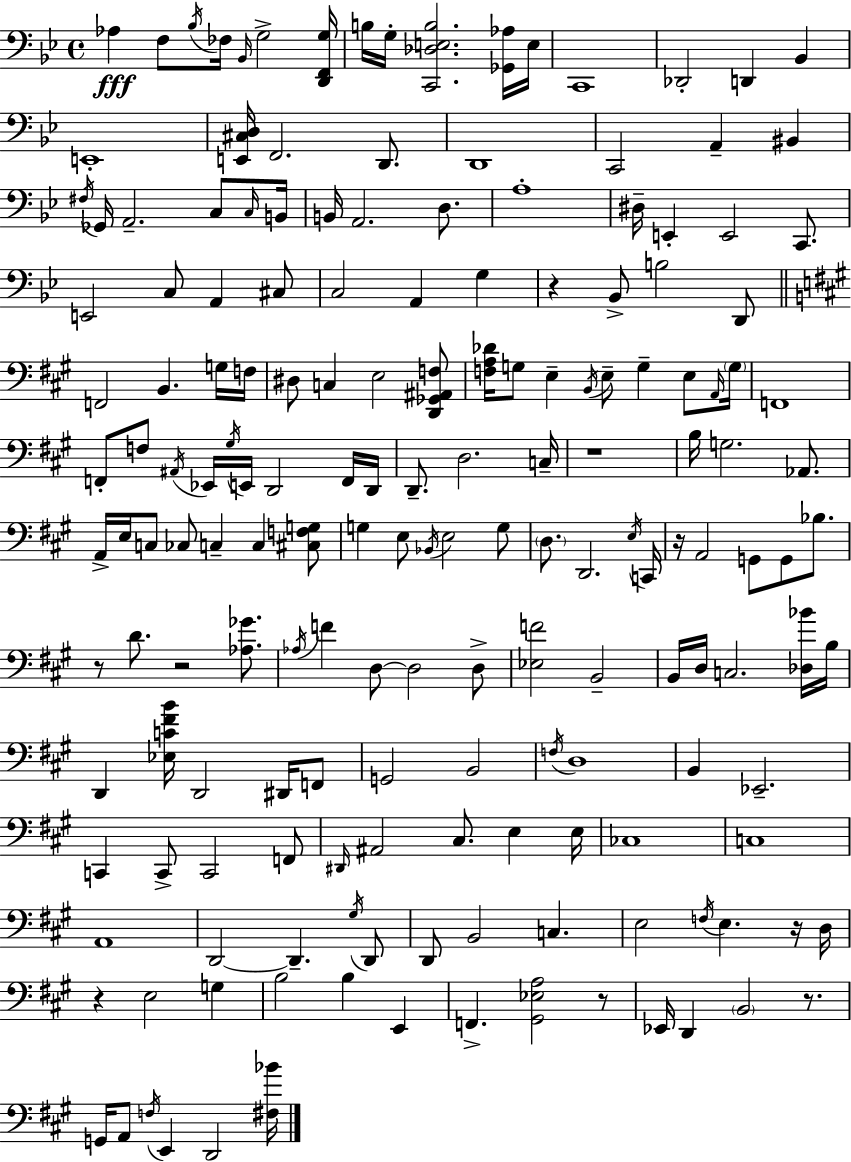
{
  \clef bass
  \time 4/4
  \defaultTimeSignature
  \key g \minor
  aes4\fff f8 \acciaccatura { bes16 } fes16 \grace { bes,16 } g2-> <d, f, g>16 | b16 g16-. <c, des e b>2. <ges, aes>16 e16 | c,1 | des,2-. d,4 bes,4 | \break e,1-. | <e, cis d>16 f,2. d,8. | d,1 | c,2 a,4-- bis,4 | \break \acciaccatura { fis16 } ges,16 a,2.-- c8 \grace { c16 } b,16 | b,16 a,2. d8. | a1-. | dis16-- e,4-. e,2 c,8. | \break e,2 c8 a,4 cis8 | c2 a,4 g4 | r4 bes,8-> b2 d,8 | \bar "||" \break \key a \major f,2 b,4. g16 f16 | dis8 c4 e2 <d, ges, ais, f>8 | <f a des'>16 g8 e4-- \acciaccatura { b,16 } e8-- g4-- e8 \grace { a,16 } \parenthesize g16 | f,1 | \break f,8-. f8 \acciaccatura { ais,16 } ees,16 \acciaccatura { gis16 } e,16 d,2 f,16 d,16 | d,8.-- d2. c16-- | r1 | b16 g2. aes,8. | \break a,16-> e16 c8 ces8 c4-- c4 <cis f g>8 | g4 e8 \acciaccatura { bes,16 } e2 g8 | \parenthesize d8. d,2. \acciaccatura { e16 } c,16 | r16 a,2 g,8 g,8 bes8. | \break r8 d'8. r2 <aes ges'>8. | \acciaccatura { aes16 } f'4 d8~ d2 d8-> | <ees f'>2 b,2-- | b,16 d16 c2. <des bes'>16 b16 | \break d,4 <ees c' fis' b'>16 d,2 dis,16 f,8 | g,2 b,2 | \acciaccatura { f16 } d1 | b,4 ees,2.-- | \break c,4 c,8-> c,2 f,8 | \grace { dis,16 } ais,2 cis8. e4 e16 | ces1 | c1 | \break a,1 | d,2~ d,4.-- \acciaccatura { gis16 } d,8 | d,8 b,2 c4. | e2 \acciaccatura { f16 } e4. r16 d16 | \break r4 e2 g4 | b2 b4 e,4 | f,4.-> <gis, ees a>2 r8 | ees,16 d,4 \parenthesize b,2 r8. | \break g,16 a,8 \acciaccatura { f16 } e,4 d,2 <fis bes'>16 | \bar "|."
}